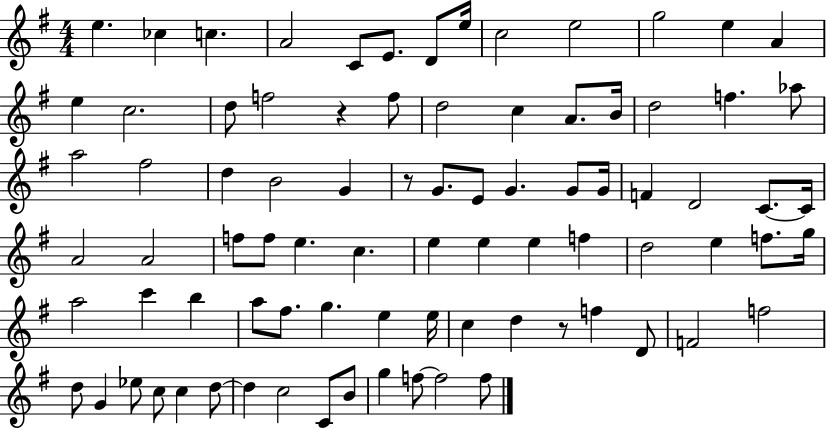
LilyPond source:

{
  \clef treble
  \numericTimeSignature
  \time 4/4
  \key g \major
  e''4. ces''4 c''4. | a'2 c'8 e'8. d'8 e''16 | c''2 e''2 | g''2 e''4 a'4 | \break e''4 c''2. | d''8 f''2 r4 f''8 | d''2 c''4 a'8. b'16 | d''2 f''4. aes''8 | \break a''2 fis''2 | d''4 b'2 g'4 | r8 g'8. e'8 g'4. g'8 g'16 | f'4 d'2 c'8.~ c'16 | \break a'2 a'2 | f''8 f''8 e''4. c''4. | e''4 e''4 e''4 f''4 | d''2 e''4 f''8. g''16 | \break a''2 c'''4 b''4 | a''8 fis''8. g''4. e''4 e''16 | c''4 d''4 r8 f''4 d'8 | f'2 f''2 | \break d''8 g'4 ees''8 c''8 c''4 d''8~ | d''4 c''2 c'8 b'8 | g''4 f''8~ f''2 f''8 | \bar "|."
}